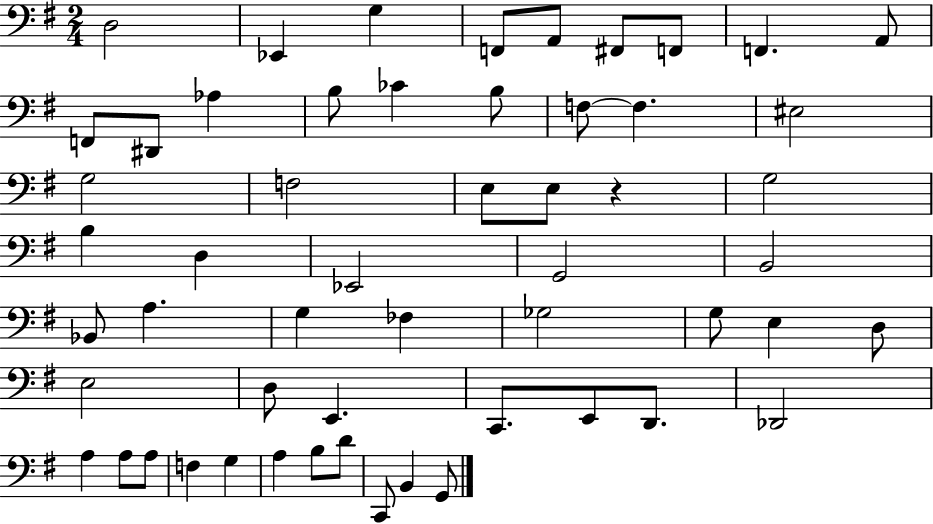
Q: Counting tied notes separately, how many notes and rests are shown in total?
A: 55